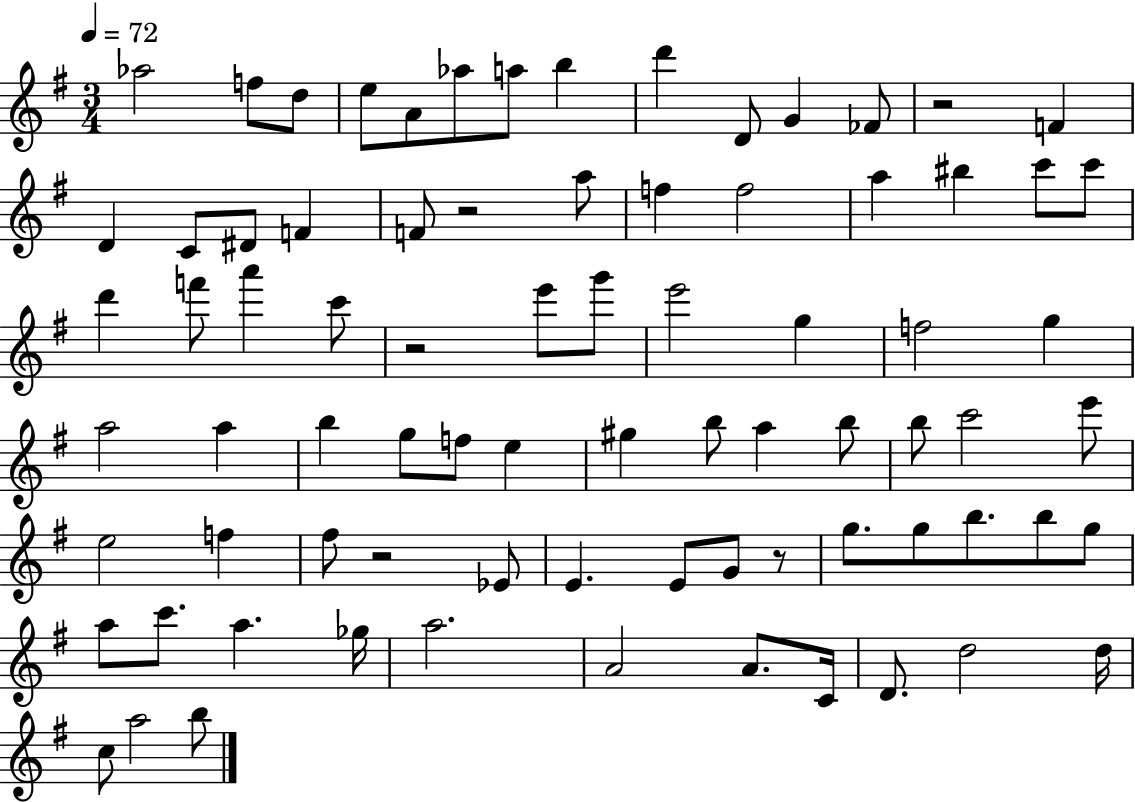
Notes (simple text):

Ab5/h F5/e D5/e E5/e A4/e Ab5/e A5/e B5/q D6/q D4/e G4/q Fb4/e R/h F4/q D4/q C4/e D#4/e F4/q F4/e R/h A5/e F5/q F5/h A5/q B#5/q C6/e C6/e D6/q F6/e A6/q C6/e R/h E6/e G6/e E6/h G5/q F5/h G5/q A5/h A5/q B5/q G5/e F5/e E5/q G#5/q B5/e A5/q B5/e B5/e C6/h E6/e E5/h F5/q F#5/e R/h Eb4/e E4/q. E4/e G4/e R/e G5/e. G5/e B5/e. B5/e G5/e A5/e C6/e. A5/q. Gb5/s A5/h. A4/h A4/e. C4/s D4/e. D5/h D5/s C5/e A5/h B5/e